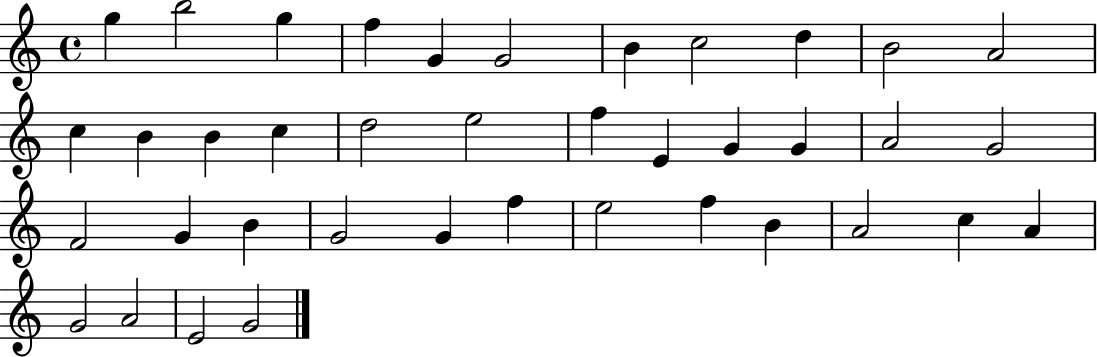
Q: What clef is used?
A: treble